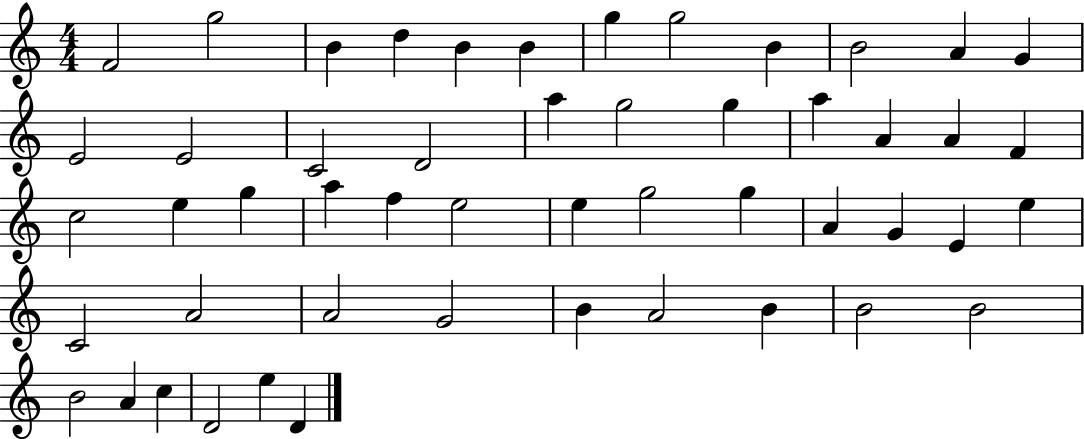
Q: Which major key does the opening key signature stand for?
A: C major